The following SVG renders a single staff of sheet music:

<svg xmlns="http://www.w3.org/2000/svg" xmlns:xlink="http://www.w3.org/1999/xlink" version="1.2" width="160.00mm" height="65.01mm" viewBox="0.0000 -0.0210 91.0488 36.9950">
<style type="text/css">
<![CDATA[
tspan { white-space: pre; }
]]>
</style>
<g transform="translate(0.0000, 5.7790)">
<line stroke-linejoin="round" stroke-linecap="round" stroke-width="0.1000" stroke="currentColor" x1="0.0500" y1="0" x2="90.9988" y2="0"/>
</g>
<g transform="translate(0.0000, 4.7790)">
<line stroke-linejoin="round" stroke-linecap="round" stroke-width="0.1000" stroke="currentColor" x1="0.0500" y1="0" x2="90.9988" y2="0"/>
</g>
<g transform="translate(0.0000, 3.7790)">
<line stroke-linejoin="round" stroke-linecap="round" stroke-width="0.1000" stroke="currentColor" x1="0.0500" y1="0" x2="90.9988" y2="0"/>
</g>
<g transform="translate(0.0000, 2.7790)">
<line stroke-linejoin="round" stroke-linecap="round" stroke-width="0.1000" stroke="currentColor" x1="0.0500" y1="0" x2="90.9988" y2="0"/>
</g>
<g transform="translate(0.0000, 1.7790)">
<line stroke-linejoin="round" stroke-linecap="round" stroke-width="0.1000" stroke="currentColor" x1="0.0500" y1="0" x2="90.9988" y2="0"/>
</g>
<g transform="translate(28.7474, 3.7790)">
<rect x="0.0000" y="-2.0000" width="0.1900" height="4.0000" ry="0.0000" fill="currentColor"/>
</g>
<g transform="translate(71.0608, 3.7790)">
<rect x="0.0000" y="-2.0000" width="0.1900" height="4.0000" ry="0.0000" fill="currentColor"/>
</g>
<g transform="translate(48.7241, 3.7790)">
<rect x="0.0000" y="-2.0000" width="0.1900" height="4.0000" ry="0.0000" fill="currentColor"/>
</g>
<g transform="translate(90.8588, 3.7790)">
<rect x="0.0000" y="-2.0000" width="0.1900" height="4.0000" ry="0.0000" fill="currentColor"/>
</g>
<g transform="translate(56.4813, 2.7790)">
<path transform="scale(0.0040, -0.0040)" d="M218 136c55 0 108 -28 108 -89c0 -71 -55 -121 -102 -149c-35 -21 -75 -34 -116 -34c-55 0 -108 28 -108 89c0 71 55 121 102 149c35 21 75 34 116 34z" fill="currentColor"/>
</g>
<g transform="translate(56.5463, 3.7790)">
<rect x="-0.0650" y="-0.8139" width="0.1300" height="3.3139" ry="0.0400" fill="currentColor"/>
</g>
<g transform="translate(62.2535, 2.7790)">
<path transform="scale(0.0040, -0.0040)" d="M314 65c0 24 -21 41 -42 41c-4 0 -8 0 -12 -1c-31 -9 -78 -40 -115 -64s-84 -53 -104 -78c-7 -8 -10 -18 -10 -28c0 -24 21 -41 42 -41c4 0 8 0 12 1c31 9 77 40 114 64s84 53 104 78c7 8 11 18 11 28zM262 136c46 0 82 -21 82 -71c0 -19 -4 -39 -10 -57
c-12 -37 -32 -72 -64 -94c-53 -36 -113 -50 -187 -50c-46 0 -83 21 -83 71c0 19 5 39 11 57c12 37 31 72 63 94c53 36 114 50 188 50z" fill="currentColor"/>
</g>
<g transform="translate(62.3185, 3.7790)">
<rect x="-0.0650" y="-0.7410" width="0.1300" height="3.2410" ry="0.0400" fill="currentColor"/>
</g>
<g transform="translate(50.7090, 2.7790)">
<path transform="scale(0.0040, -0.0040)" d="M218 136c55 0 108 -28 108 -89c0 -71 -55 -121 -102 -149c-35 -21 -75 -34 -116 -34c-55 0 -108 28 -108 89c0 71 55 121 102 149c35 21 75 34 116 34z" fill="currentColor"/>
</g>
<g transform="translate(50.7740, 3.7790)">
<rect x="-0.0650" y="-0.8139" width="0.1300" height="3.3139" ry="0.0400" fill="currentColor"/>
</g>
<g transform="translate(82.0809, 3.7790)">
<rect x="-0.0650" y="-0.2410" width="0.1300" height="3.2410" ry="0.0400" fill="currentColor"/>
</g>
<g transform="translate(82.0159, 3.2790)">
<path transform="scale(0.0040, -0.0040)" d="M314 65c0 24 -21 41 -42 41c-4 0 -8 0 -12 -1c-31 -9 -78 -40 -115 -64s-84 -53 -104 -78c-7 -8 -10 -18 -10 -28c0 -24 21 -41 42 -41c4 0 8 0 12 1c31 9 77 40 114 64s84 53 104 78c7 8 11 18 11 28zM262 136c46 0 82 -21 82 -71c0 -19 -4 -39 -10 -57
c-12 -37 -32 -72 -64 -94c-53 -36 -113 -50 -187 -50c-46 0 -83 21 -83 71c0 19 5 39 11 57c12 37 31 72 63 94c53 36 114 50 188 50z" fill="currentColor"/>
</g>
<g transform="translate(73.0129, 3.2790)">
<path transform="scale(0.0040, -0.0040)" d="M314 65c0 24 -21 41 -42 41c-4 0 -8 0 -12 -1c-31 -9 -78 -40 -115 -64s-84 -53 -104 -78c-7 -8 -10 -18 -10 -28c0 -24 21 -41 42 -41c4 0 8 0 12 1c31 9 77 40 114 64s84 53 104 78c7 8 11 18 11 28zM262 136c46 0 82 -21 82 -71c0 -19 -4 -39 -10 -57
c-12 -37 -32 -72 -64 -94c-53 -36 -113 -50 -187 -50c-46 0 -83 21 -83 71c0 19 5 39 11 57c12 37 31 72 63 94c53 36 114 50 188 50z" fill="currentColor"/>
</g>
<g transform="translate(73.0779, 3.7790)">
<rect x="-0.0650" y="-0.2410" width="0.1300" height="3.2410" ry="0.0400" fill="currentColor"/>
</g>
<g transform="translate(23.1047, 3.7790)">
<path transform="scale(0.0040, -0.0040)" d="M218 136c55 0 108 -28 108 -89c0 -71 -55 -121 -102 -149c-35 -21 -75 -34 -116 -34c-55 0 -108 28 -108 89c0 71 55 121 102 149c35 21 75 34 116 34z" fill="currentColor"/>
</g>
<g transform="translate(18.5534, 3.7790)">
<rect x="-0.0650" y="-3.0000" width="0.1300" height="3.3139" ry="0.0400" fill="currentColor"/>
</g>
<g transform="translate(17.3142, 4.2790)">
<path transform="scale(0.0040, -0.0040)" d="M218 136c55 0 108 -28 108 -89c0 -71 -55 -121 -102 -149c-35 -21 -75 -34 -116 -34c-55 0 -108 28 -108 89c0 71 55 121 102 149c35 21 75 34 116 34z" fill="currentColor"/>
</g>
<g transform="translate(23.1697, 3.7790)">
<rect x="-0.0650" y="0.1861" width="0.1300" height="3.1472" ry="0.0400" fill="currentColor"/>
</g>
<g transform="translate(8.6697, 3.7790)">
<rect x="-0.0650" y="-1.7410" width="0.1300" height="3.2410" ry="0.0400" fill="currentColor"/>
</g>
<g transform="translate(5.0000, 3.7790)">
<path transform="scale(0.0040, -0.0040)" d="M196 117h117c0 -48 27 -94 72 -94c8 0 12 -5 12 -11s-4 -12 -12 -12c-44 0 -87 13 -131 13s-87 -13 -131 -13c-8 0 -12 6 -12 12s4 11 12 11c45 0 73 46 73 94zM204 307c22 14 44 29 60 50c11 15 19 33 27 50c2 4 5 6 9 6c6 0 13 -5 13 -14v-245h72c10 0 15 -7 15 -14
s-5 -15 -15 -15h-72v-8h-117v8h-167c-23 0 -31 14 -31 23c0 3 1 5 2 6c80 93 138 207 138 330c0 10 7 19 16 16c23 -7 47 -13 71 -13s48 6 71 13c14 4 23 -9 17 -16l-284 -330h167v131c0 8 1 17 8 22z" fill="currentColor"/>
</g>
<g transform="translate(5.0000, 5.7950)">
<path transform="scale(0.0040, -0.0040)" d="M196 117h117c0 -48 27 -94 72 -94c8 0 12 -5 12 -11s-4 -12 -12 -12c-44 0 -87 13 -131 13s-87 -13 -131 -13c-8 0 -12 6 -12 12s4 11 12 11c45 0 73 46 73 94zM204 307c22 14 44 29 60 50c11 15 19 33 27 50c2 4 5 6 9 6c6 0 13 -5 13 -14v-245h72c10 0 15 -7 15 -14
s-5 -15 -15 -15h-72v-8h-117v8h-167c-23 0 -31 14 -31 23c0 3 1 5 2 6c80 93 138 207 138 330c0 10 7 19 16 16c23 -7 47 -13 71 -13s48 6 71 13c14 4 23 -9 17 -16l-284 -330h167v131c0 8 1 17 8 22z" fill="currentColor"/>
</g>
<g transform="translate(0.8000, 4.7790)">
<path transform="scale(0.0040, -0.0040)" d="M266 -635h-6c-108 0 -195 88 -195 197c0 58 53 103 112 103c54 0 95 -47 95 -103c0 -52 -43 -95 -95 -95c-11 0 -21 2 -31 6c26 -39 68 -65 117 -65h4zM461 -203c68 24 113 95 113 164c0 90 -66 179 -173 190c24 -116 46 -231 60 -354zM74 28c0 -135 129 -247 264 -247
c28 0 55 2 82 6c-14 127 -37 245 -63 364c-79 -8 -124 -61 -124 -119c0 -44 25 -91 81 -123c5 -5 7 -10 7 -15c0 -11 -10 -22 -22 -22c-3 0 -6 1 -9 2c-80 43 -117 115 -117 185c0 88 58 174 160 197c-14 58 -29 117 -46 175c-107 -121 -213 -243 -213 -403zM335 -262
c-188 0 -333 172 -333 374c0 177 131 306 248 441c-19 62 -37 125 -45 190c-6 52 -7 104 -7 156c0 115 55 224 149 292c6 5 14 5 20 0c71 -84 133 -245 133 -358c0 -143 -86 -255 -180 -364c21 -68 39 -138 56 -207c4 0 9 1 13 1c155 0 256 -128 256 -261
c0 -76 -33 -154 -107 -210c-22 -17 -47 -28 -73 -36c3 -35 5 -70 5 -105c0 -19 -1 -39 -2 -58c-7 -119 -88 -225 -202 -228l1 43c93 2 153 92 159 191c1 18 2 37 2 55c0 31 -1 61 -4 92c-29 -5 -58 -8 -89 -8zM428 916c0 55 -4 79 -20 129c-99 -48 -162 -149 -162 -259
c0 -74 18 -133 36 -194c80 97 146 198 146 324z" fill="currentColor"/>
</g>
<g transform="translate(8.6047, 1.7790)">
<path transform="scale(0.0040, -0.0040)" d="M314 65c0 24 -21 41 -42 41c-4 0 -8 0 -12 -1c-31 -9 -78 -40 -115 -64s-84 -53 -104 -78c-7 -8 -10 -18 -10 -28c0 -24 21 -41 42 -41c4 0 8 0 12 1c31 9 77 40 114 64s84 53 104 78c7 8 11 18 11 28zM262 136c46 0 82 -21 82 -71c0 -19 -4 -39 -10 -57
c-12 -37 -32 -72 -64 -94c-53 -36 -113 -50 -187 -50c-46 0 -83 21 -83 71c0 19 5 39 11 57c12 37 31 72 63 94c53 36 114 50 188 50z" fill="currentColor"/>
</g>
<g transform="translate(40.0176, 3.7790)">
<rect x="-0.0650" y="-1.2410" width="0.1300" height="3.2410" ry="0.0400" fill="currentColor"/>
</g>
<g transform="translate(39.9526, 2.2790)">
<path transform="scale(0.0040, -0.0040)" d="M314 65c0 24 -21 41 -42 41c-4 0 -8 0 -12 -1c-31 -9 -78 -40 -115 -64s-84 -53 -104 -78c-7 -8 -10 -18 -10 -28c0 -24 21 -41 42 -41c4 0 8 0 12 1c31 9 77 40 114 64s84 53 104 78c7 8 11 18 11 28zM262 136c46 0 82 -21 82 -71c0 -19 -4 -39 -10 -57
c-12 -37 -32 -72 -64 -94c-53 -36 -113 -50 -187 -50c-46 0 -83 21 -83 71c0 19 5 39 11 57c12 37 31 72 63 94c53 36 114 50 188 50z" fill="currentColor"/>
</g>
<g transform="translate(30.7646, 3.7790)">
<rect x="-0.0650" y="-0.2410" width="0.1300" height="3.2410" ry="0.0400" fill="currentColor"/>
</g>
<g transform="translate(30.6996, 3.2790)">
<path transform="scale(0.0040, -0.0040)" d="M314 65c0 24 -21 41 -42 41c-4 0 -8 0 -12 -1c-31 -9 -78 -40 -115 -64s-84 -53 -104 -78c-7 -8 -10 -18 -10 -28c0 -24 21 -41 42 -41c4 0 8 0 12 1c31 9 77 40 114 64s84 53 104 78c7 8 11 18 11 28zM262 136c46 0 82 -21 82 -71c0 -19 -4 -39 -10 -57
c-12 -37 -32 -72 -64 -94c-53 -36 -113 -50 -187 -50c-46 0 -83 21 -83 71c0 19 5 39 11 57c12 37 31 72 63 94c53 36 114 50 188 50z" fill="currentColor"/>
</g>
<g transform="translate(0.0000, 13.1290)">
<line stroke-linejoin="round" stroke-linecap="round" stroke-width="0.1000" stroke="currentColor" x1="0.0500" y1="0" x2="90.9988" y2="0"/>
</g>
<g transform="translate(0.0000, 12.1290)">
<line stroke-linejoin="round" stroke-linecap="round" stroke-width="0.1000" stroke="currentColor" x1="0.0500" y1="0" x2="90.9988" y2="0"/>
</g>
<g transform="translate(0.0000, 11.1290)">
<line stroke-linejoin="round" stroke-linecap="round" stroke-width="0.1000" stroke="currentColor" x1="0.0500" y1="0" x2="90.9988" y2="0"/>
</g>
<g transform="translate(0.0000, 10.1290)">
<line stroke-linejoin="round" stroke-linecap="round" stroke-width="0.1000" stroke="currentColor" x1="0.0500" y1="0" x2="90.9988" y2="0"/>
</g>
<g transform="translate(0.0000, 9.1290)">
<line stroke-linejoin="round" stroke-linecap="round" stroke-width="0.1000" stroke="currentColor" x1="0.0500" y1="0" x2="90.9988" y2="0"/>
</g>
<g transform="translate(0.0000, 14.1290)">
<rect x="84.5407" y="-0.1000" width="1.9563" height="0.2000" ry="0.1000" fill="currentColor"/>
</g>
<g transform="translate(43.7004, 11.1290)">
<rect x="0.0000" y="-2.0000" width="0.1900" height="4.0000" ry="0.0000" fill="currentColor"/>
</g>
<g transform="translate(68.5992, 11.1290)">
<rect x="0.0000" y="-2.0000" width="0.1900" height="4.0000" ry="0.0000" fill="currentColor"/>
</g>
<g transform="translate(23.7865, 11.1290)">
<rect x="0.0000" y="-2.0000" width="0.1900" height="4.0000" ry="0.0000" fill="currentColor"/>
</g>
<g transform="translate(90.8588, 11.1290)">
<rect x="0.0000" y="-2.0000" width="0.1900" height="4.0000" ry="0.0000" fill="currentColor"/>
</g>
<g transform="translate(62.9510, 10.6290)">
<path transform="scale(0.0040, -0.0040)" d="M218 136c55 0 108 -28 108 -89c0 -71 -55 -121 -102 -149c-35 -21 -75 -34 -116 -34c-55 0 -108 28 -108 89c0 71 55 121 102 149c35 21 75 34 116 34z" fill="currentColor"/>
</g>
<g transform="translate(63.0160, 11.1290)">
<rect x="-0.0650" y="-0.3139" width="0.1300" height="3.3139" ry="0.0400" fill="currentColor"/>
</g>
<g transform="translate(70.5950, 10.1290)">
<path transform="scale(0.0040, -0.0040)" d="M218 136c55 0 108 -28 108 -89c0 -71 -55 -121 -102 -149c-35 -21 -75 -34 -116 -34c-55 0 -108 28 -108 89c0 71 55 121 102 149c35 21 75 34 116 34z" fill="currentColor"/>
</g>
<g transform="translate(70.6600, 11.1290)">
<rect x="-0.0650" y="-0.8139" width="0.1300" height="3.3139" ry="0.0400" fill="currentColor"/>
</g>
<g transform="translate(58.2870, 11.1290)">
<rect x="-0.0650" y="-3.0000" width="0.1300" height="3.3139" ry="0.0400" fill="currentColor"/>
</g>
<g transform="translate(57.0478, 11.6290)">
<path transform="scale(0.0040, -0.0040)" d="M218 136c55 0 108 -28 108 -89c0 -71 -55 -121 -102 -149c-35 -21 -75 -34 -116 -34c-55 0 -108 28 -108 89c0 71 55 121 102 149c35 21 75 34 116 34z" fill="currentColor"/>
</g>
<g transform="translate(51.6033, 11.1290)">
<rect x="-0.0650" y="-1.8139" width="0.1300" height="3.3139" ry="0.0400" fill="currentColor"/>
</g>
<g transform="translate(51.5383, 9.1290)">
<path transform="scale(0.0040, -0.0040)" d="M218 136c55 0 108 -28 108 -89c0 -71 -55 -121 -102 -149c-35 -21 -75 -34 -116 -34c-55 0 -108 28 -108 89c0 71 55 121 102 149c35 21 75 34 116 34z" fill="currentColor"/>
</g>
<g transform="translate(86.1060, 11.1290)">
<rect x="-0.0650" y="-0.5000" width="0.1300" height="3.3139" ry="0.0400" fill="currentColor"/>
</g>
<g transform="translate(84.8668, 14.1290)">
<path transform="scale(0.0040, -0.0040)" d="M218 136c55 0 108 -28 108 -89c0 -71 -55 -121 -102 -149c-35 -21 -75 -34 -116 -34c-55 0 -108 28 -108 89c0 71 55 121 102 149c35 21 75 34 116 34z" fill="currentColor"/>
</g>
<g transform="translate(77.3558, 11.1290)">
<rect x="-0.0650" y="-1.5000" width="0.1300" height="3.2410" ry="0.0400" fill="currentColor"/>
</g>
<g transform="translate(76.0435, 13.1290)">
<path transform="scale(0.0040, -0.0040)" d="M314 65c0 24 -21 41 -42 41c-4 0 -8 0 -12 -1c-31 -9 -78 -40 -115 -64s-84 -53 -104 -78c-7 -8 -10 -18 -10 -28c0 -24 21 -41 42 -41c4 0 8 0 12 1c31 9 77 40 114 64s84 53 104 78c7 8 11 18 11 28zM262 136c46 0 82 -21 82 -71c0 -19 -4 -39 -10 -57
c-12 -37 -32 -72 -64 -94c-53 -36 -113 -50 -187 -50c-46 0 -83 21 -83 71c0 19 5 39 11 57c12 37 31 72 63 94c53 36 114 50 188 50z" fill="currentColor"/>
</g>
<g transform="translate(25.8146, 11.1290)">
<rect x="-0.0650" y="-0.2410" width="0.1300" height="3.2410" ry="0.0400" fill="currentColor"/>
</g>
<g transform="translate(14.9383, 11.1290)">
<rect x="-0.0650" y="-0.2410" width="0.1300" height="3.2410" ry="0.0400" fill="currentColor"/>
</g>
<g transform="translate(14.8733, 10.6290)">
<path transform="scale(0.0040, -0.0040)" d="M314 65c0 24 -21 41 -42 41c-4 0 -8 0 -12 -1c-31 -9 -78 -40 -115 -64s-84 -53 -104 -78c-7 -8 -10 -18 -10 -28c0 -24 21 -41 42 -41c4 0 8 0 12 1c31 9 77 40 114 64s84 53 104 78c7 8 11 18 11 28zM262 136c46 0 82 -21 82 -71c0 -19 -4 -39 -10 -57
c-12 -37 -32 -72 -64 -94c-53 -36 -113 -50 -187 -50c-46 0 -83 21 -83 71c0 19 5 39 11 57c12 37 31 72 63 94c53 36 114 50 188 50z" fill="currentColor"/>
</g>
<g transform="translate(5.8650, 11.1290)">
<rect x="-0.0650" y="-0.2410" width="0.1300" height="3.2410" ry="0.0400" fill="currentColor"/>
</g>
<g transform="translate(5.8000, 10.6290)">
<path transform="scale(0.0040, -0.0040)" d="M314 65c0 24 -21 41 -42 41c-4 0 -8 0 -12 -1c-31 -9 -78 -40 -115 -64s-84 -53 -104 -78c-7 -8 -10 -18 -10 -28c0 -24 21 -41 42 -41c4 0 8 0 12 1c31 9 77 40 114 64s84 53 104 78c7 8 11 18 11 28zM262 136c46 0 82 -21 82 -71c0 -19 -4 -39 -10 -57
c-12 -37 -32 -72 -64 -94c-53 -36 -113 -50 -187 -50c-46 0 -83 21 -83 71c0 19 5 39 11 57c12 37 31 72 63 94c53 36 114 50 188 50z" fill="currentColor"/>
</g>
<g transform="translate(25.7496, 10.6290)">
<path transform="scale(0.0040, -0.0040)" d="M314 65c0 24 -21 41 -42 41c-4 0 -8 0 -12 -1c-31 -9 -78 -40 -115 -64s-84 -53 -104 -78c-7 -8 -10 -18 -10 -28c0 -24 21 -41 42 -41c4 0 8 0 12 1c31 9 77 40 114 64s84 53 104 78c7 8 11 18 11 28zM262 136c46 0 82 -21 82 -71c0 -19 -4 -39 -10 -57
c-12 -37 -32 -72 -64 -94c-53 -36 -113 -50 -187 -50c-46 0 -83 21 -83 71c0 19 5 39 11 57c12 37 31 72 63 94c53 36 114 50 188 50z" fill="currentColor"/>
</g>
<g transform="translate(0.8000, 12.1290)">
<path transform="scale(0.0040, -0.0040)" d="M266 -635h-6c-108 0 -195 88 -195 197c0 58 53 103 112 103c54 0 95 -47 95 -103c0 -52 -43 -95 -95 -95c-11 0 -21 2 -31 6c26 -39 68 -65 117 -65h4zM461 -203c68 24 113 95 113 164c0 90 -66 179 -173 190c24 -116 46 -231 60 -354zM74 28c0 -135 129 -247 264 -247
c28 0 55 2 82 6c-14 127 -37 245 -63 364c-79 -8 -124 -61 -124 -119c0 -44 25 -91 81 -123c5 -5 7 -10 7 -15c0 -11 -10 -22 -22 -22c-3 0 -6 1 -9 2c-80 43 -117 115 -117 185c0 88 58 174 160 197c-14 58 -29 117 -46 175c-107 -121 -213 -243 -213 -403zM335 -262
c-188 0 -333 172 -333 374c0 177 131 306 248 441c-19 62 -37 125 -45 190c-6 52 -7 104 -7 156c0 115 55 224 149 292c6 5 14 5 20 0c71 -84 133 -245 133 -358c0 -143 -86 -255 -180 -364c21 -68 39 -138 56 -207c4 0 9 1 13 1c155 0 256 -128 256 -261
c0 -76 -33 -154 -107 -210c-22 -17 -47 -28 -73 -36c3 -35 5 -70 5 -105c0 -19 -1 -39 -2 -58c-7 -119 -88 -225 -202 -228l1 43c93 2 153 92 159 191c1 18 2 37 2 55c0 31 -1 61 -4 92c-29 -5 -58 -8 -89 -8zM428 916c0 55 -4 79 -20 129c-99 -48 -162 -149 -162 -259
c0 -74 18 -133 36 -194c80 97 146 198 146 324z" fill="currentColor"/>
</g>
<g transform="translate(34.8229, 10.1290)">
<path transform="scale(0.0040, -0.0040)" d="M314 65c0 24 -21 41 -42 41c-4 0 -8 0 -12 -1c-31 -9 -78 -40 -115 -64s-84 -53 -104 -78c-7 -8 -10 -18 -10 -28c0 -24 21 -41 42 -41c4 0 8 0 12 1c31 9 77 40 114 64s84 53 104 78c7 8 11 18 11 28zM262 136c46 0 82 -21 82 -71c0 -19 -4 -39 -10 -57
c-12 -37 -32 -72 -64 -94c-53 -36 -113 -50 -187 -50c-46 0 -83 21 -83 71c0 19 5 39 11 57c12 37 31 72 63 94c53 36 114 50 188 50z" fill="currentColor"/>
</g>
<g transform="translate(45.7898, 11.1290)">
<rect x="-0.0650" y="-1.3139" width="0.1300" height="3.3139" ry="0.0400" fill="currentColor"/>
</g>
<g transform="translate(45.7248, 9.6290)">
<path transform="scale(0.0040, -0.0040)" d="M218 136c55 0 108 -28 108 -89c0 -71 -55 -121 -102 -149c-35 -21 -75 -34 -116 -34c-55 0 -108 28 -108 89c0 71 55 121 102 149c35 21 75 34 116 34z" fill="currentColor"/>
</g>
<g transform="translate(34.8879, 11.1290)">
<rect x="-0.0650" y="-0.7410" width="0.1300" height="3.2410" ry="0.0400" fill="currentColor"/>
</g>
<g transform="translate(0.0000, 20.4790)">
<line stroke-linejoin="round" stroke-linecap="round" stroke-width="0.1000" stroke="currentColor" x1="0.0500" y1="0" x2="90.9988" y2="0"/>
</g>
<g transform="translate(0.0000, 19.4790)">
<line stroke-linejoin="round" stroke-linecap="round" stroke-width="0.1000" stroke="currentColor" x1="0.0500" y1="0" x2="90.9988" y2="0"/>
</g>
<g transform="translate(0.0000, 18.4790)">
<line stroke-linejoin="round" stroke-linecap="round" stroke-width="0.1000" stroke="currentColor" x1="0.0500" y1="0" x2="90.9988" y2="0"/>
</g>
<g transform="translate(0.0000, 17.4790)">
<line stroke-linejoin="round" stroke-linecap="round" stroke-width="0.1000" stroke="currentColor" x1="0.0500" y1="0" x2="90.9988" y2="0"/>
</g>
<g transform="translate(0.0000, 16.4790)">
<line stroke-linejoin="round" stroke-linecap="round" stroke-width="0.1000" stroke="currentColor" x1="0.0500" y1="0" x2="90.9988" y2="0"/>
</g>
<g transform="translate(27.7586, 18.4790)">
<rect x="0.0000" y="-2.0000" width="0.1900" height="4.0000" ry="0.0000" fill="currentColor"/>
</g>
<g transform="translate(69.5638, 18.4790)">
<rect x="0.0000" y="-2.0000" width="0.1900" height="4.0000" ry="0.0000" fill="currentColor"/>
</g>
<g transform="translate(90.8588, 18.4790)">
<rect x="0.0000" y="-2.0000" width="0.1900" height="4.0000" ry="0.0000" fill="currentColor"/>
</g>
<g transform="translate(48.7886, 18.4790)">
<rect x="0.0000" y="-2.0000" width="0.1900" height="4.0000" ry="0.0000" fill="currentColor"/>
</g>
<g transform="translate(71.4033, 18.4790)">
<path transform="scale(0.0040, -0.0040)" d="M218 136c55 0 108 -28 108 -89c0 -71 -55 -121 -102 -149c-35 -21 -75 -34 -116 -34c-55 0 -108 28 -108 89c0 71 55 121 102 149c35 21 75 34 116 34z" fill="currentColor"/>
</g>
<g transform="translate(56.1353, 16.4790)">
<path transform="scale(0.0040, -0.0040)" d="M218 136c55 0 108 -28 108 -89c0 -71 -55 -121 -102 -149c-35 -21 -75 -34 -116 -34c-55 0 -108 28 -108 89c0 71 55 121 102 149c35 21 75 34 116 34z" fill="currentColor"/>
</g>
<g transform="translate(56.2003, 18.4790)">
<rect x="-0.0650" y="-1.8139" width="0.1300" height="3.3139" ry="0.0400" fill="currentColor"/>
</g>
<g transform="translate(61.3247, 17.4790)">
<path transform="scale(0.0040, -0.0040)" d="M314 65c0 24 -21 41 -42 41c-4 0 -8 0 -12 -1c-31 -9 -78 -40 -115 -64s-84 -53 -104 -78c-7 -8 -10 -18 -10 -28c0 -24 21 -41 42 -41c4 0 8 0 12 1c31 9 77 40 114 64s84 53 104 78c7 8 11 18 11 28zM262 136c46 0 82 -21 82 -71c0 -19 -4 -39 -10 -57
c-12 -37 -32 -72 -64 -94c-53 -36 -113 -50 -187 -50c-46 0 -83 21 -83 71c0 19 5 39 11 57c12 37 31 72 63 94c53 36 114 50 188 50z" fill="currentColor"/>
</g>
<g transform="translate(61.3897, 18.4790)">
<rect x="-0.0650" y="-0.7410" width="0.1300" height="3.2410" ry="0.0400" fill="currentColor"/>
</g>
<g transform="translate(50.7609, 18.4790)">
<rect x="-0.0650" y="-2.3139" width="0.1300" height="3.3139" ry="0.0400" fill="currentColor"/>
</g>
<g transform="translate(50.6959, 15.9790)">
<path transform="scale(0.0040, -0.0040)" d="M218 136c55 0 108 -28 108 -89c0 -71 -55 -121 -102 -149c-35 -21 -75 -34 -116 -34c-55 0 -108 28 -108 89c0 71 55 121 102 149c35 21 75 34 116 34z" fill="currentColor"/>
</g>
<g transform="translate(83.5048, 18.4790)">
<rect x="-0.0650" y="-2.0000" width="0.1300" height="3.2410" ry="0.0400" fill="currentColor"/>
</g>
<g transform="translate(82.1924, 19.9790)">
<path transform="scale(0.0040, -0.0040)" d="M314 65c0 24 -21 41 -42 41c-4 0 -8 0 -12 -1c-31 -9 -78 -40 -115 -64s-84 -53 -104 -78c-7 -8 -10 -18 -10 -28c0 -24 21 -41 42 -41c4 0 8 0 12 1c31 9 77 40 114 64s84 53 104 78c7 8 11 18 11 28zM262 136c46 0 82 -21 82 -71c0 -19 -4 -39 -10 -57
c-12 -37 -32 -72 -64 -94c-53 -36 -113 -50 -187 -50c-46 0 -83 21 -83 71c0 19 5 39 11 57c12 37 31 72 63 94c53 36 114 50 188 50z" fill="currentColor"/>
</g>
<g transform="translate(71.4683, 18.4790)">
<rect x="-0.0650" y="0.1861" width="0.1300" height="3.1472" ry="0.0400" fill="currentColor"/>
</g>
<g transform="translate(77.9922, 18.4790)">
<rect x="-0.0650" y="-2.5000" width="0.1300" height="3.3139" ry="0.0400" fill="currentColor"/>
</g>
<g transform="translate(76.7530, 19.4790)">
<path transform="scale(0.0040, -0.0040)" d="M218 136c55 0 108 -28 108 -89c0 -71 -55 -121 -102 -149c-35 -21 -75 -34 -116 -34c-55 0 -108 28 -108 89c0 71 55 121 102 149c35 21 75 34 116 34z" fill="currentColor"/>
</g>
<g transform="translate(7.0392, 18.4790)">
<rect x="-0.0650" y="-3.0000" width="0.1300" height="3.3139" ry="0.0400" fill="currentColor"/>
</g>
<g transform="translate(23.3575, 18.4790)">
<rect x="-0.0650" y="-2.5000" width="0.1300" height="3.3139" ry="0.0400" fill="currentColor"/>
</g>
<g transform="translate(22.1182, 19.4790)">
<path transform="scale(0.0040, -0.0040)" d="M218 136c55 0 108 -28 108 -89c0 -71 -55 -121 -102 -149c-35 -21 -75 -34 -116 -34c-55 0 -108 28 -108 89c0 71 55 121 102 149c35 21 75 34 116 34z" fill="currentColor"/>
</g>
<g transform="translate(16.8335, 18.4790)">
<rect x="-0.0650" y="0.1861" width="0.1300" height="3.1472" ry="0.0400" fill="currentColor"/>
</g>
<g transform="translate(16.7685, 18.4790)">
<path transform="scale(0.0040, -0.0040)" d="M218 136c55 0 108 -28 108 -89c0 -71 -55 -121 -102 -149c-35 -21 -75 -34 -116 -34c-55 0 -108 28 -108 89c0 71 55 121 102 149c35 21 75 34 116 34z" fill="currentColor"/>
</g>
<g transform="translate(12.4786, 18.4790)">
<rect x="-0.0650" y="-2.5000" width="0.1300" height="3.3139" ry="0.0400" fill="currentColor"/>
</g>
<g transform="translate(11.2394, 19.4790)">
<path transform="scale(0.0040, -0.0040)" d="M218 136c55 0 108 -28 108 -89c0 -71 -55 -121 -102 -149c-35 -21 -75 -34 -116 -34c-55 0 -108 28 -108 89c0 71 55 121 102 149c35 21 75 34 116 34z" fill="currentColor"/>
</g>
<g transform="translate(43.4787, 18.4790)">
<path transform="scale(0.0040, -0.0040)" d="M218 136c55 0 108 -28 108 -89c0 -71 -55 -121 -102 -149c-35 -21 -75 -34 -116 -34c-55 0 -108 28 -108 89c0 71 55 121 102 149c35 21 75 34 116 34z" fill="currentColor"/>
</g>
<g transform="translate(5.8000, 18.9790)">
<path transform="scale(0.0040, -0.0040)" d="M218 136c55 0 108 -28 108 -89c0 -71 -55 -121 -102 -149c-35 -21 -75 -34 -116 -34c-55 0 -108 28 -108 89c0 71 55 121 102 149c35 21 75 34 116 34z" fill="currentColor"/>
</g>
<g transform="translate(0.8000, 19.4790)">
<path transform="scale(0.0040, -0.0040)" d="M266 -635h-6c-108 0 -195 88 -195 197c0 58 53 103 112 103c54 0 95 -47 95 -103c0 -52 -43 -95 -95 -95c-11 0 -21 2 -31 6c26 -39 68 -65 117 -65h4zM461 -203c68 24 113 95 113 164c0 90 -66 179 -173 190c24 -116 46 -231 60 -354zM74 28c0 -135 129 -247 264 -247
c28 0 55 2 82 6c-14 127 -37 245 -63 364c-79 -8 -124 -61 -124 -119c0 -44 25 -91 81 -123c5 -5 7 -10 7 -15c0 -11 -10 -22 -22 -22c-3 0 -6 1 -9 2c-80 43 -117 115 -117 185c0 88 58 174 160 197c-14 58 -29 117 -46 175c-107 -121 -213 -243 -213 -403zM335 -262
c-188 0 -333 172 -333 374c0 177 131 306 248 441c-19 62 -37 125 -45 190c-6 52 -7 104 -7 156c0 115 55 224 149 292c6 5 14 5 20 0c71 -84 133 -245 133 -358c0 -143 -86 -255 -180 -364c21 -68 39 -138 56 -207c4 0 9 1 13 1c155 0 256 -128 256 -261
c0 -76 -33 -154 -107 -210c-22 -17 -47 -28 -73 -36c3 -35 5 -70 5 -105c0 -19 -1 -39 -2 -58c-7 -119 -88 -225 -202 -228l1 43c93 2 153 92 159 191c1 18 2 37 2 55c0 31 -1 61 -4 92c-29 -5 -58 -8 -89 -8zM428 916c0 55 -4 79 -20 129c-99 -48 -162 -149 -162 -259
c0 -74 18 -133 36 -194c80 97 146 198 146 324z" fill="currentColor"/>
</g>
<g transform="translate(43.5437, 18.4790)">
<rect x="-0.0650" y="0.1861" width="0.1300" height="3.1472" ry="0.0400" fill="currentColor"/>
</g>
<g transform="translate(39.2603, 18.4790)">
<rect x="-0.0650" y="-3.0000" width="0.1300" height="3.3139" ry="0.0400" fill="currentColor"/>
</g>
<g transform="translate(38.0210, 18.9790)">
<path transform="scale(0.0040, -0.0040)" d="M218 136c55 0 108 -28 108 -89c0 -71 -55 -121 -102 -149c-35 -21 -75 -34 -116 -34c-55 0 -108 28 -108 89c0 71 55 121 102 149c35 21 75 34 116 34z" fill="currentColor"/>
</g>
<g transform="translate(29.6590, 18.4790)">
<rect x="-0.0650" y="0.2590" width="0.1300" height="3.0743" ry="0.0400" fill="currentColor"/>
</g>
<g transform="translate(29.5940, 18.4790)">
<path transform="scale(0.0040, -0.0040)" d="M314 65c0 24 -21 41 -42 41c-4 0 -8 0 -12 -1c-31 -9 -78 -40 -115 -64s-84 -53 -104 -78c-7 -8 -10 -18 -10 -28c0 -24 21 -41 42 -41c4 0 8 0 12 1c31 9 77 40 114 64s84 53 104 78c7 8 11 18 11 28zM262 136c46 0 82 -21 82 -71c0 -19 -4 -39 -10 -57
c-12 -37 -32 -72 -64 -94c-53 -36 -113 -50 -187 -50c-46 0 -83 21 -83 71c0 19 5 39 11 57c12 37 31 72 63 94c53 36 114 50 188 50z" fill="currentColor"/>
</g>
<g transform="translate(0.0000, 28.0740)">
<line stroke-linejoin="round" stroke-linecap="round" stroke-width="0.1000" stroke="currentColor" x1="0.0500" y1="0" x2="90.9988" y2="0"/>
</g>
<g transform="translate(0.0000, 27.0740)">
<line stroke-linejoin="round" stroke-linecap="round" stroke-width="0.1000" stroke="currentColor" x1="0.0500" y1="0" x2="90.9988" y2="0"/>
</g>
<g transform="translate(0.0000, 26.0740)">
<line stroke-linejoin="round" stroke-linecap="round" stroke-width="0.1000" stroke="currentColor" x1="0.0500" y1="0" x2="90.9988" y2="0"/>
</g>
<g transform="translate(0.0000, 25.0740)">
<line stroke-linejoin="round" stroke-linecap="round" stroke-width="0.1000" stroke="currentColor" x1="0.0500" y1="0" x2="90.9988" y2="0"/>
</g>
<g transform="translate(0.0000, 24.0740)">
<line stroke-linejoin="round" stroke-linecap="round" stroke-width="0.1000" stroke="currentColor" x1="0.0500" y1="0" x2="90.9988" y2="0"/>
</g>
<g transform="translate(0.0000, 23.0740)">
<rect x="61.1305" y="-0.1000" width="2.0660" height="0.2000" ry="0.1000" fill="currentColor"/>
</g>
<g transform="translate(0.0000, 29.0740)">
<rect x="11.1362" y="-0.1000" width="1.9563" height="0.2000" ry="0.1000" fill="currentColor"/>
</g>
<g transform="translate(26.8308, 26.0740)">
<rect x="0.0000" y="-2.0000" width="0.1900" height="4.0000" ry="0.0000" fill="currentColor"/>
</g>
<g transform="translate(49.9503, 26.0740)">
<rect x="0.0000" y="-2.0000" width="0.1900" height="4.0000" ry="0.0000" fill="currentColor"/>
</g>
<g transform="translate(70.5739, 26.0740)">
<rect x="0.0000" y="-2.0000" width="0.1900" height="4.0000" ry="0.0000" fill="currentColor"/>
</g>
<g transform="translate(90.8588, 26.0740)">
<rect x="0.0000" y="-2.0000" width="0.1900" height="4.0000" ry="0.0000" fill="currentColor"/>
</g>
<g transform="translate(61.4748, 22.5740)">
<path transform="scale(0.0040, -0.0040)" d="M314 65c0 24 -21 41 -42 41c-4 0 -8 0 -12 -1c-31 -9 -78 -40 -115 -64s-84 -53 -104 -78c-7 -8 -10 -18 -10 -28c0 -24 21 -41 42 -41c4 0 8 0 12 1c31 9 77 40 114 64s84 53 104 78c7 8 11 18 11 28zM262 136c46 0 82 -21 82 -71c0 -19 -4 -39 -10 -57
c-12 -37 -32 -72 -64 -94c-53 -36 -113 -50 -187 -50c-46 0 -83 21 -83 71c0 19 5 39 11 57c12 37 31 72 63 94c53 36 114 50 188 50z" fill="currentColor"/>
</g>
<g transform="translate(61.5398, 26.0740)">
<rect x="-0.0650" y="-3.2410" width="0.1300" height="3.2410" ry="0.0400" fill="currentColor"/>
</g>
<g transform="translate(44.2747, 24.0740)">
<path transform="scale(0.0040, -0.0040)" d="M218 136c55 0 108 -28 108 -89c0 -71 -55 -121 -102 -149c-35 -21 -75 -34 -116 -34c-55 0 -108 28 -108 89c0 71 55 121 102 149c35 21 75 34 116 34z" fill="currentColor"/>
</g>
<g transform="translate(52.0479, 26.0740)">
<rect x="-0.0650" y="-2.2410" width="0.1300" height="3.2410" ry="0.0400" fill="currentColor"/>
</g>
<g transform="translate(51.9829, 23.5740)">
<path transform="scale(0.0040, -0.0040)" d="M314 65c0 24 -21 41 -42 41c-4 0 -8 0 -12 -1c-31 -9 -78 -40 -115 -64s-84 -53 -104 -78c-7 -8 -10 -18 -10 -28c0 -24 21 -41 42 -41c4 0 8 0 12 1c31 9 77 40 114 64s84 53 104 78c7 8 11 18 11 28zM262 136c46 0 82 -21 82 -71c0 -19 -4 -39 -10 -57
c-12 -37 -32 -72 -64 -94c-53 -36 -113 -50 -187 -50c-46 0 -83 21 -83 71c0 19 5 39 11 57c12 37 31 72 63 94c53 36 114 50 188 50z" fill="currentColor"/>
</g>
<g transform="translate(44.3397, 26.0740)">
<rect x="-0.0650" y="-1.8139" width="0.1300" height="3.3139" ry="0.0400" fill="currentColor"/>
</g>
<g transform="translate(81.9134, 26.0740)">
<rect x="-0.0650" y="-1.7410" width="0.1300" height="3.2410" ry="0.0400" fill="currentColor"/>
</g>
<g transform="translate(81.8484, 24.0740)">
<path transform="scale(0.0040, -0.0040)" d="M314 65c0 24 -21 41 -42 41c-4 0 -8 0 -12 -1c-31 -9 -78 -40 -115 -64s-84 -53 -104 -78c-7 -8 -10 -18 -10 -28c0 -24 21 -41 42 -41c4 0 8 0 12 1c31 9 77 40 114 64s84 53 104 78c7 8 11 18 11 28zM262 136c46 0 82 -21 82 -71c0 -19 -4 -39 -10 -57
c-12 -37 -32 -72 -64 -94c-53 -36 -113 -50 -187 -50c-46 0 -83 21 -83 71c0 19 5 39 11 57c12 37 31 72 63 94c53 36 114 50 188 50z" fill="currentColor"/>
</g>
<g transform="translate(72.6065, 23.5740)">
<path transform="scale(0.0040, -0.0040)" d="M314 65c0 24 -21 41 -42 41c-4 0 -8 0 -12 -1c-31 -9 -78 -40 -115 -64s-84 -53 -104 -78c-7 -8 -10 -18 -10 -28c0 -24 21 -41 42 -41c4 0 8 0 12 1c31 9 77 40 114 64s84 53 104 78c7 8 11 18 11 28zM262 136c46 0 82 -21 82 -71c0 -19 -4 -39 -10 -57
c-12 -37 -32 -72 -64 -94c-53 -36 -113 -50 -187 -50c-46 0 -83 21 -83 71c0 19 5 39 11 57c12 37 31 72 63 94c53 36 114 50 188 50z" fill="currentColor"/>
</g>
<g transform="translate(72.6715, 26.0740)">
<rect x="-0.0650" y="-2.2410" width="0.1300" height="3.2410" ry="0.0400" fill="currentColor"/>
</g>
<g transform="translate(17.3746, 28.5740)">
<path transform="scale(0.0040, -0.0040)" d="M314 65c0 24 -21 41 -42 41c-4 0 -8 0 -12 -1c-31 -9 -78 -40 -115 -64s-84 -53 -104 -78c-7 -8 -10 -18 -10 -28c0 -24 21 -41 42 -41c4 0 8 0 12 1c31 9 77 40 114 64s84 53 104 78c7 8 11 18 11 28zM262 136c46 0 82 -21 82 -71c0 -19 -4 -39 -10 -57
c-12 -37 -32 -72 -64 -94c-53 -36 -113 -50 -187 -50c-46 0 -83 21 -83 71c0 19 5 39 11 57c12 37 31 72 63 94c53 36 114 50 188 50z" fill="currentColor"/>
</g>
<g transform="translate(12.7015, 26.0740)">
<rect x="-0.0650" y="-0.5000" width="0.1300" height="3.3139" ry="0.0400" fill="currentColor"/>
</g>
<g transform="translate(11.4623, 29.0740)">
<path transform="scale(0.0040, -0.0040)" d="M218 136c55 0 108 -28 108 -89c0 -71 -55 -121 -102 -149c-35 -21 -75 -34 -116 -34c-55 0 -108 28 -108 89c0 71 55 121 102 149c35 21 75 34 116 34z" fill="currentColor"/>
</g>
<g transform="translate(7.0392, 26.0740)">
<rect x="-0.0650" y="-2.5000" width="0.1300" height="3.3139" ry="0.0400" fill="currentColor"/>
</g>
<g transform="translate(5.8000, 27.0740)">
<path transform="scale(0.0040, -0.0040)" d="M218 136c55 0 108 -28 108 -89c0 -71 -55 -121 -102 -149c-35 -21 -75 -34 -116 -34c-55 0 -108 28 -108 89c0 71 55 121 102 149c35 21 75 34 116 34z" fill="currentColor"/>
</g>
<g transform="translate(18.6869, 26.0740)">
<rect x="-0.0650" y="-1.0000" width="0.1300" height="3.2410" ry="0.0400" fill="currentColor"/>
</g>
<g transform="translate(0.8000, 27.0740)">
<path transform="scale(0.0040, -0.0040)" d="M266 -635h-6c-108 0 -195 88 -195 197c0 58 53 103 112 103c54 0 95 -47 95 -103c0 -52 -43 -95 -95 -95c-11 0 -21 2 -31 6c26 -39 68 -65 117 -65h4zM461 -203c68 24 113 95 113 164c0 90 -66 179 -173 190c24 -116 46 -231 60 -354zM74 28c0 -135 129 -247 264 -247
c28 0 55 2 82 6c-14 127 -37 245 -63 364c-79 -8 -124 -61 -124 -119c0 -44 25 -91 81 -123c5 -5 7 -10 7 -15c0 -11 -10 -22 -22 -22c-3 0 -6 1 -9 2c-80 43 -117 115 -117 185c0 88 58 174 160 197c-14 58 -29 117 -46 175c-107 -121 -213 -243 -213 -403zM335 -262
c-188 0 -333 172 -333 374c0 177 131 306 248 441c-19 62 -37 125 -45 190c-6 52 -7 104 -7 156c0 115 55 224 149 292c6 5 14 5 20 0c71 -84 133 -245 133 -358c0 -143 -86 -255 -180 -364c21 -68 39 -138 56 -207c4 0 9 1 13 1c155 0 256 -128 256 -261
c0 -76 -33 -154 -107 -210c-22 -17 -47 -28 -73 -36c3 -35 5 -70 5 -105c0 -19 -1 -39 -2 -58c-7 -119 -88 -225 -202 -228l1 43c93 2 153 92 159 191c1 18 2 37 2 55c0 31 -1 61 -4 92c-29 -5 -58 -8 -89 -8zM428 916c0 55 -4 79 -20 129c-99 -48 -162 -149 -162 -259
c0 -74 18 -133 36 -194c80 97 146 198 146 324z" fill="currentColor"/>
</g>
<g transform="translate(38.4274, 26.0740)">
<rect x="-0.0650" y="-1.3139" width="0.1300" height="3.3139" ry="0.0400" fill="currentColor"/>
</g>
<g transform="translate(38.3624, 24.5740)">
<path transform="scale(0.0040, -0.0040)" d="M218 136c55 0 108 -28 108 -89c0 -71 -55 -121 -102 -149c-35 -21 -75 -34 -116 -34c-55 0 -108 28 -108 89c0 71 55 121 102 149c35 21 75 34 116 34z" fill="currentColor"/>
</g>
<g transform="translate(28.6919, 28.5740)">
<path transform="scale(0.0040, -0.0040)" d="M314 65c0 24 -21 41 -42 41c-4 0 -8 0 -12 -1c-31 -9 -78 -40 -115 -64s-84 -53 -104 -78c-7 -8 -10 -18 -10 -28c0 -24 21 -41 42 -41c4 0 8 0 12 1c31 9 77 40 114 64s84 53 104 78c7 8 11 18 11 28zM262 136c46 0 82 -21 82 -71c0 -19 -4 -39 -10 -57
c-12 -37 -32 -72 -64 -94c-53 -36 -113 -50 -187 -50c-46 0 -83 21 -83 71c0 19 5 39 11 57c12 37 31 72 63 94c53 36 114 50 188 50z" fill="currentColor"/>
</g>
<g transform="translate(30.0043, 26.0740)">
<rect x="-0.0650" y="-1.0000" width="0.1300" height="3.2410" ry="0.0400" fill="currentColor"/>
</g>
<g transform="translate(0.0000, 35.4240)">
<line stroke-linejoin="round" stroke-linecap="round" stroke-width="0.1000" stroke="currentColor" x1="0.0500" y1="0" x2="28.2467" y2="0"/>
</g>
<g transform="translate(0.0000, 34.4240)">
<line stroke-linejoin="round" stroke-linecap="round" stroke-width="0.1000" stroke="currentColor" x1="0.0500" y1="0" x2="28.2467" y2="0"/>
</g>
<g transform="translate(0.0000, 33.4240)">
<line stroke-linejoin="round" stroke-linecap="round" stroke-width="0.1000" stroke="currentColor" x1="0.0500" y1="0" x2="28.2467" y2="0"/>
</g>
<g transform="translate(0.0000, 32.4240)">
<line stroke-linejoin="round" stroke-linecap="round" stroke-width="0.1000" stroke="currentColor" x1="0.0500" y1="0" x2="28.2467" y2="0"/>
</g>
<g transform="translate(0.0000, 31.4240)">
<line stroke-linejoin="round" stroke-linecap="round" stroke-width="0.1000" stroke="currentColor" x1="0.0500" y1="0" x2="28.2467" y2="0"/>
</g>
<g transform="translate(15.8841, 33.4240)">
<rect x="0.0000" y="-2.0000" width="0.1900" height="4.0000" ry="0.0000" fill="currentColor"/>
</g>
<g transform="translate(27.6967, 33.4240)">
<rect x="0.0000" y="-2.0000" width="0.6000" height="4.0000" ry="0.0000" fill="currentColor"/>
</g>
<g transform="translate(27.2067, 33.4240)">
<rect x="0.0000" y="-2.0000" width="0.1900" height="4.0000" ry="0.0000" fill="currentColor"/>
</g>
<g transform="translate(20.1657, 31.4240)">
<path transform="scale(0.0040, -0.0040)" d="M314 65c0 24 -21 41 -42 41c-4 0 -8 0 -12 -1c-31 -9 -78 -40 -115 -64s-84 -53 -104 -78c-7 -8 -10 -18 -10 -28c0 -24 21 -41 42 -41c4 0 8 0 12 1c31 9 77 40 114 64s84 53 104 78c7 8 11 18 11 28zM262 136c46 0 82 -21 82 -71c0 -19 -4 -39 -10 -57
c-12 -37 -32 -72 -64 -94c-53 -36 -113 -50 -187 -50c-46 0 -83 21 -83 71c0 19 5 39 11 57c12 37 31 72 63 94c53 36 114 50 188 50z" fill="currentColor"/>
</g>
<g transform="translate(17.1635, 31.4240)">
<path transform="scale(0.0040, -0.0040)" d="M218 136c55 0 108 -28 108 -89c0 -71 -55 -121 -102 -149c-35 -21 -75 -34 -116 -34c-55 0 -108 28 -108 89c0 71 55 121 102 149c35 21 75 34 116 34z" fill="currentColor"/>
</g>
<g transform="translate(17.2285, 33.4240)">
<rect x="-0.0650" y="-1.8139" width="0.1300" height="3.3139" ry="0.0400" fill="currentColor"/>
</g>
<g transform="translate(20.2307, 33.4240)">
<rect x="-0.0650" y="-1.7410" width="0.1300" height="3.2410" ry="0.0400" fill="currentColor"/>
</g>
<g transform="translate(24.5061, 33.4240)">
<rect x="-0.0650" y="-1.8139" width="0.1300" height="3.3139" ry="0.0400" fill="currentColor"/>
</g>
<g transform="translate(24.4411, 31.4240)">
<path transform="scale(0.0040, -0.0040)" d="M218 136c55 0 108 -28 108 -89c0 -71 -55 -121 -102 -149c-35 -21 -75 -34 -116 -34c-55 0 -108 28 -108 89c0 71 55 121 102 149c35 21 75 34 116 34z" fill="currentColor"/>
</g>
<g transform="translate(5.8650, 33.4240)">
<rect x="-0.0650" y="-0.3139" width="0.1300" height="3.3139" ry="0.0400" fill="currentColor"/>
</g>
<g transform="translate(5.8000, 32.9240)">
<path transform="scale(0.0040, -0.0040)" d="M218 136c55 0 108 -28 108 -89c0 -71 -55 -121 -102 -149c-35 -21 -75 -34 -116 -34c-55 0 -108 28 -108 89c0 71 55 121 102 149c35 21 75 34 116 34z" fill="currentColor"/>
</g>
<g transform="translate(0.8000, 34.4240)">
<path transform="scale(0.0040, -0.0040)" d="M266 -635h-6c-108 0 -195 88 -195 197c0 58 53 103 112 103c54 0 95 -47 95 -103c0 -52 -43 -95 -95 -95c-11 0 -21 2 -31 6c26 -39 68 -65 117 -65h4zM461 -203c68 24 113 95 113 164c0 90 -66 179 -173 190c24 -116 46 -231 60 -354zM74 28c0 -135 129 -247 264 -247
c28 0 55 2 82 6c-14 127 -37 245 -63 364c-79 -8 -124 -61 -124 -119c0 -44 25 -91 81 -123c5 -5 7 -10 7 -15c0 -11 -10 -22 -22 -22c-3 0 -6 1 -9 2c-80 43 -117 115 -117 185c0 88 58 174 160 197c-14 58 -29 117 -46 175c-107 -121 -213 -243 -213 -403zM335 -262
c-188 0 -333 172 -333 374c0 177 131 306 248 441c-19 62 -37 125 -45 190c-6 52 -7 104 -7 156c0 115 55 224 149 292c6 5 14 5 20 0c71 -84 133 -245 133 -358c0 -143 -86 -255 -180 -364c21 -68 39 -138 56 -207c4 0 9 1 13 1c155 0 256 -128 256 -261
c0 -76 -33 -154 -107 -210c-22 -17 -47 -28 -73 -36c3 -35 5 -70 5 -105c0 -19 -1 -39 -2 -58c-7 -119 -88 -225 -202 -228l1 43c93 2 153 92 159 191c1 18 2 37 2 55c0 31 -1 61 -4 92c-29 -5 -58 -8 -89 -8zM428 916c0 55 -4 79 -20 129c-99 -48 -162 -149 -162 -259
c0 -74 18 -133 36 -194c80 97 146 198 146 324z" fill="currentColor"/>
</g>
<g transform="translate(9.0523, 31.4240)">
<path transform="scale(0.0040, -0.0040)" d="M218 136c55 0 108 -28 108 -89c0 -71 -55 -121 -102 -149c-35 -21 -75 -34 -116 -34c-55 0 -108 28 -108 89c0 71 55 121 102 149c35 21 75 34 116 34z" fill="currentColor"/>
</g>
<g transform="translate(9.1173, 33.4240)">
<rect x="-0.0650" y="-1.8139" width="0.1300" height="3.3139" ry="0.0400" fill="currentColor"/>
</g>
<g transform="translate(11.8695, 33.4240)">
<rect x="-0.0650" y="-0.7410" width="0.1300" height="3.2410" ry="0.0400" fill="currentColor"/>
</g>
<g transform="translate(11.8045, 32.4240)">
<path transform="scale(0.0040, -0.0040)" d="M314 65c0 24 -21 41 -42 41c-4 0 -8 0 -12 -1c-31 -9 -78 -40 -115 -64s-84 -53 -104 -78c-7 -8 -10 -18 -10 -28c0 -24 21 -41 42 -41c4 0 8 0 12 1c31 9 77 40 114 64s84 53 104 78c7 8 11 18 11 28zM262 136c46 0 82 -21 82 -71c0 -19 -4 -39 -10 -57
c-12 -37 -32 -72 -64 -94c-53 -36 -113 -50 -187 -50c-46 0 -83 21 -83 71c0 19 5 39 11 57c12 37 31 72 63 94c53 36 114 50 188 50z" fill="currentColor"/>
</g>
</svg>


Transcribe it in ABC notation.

X:1
T:
M:4/4
L:1/8
K:C
f4 A2 B2 | c4 e4 | d2 d2 d4 | c4 c4 |
c4 c4 | c4 d4 | e2 f2 A2 c2 | d2 E4 C2 |
A2 G2 B2 G2 | B4 A2 B2 | g2 f2 d4 | B2 G2 F4 |
G2 C2 D4 | D4 e2 f2 | g4 b4 | g4 f4 |
c2 f2 d4 | f2 f4 f2 |]